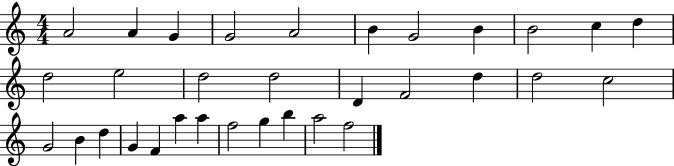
A4/h A4/q G4/q G4/h A4/h B4/q G4/h B4/q B4/h C5/q D5/q D5/h E5/h D5/h D5/h D4/q F4/h D5/q D5/h C5/h G4/h B4/q D5/q G4/q F4/q A5/q A5/q F5/h G5/q B5/q A5/h F5/h